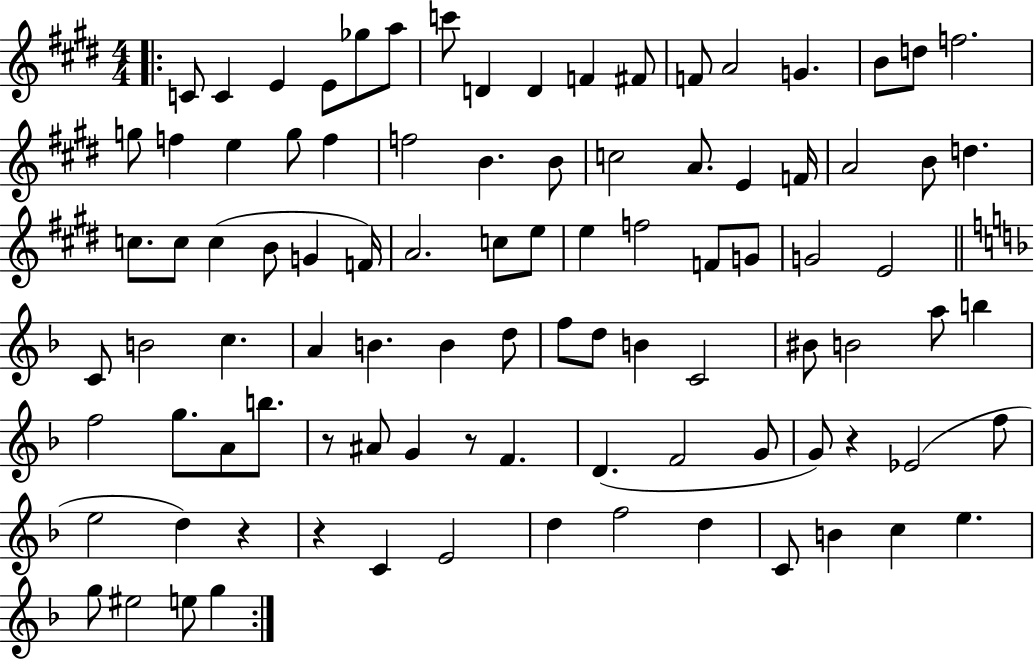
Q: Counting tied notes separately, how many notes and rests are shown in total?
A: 95